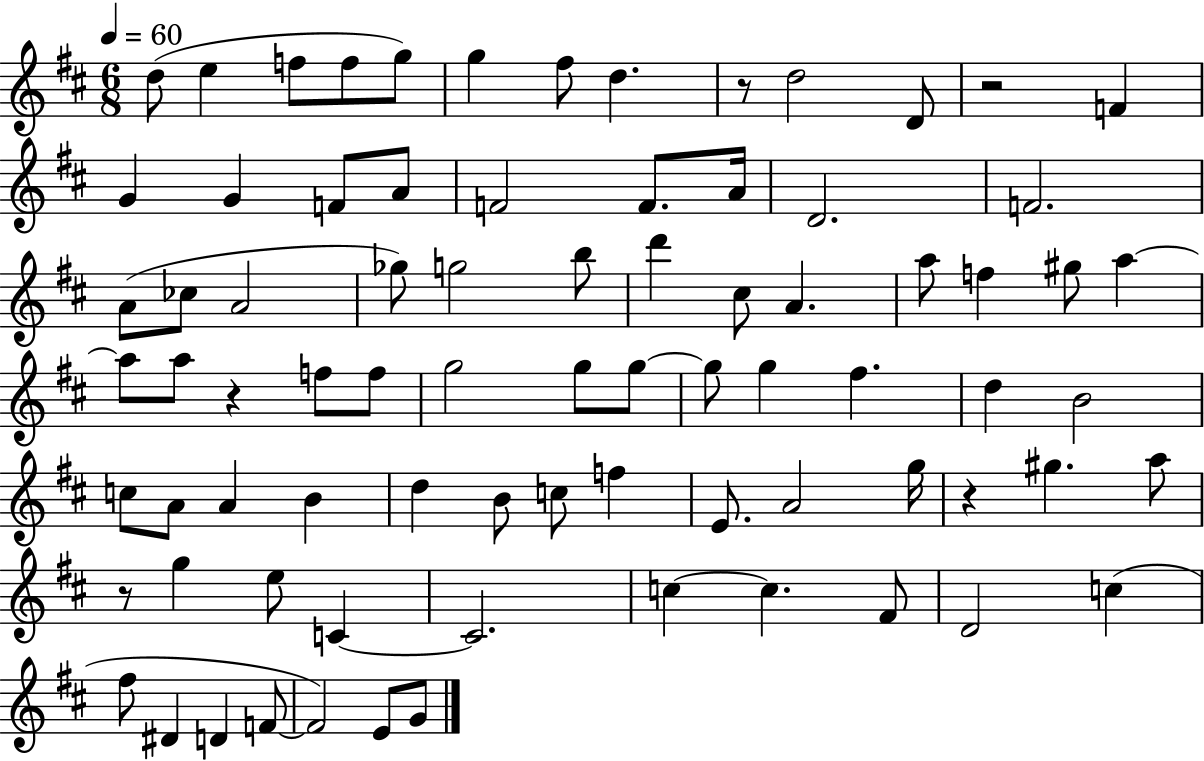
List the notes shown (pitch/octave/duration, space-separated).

D5/e E5/q F5/e F5/e G5/e G5/q F#5/e D5/q. R/e D5/h D4/e R/h F4/q G4/q G4/q F4/e A4/e F4/h F4/e. A4/s D4/h. F4/h. A4/e Cb5/e A4/h Gb5/e G5/h B5/e D6/q C#5/e A4/q. A5/e F5/q G#5/e A5/q A5/e A5/e R/q F5/e F5/e G5/h G5/e G5/e G5/e G5/q F#5/q. D5/q B4/h C5/e A4/e A4/q B4/q D5/q B4/e C5/e F5/q E4/e. A4/h G5/s R/q G#5/q. A5/e R/e G5/q E5/e C4/q C4/h. C5/q C5/q. F#4/e D4/h C5/q F#5/e D#4/q D4/q F4/e F4/h E4/e G4/e